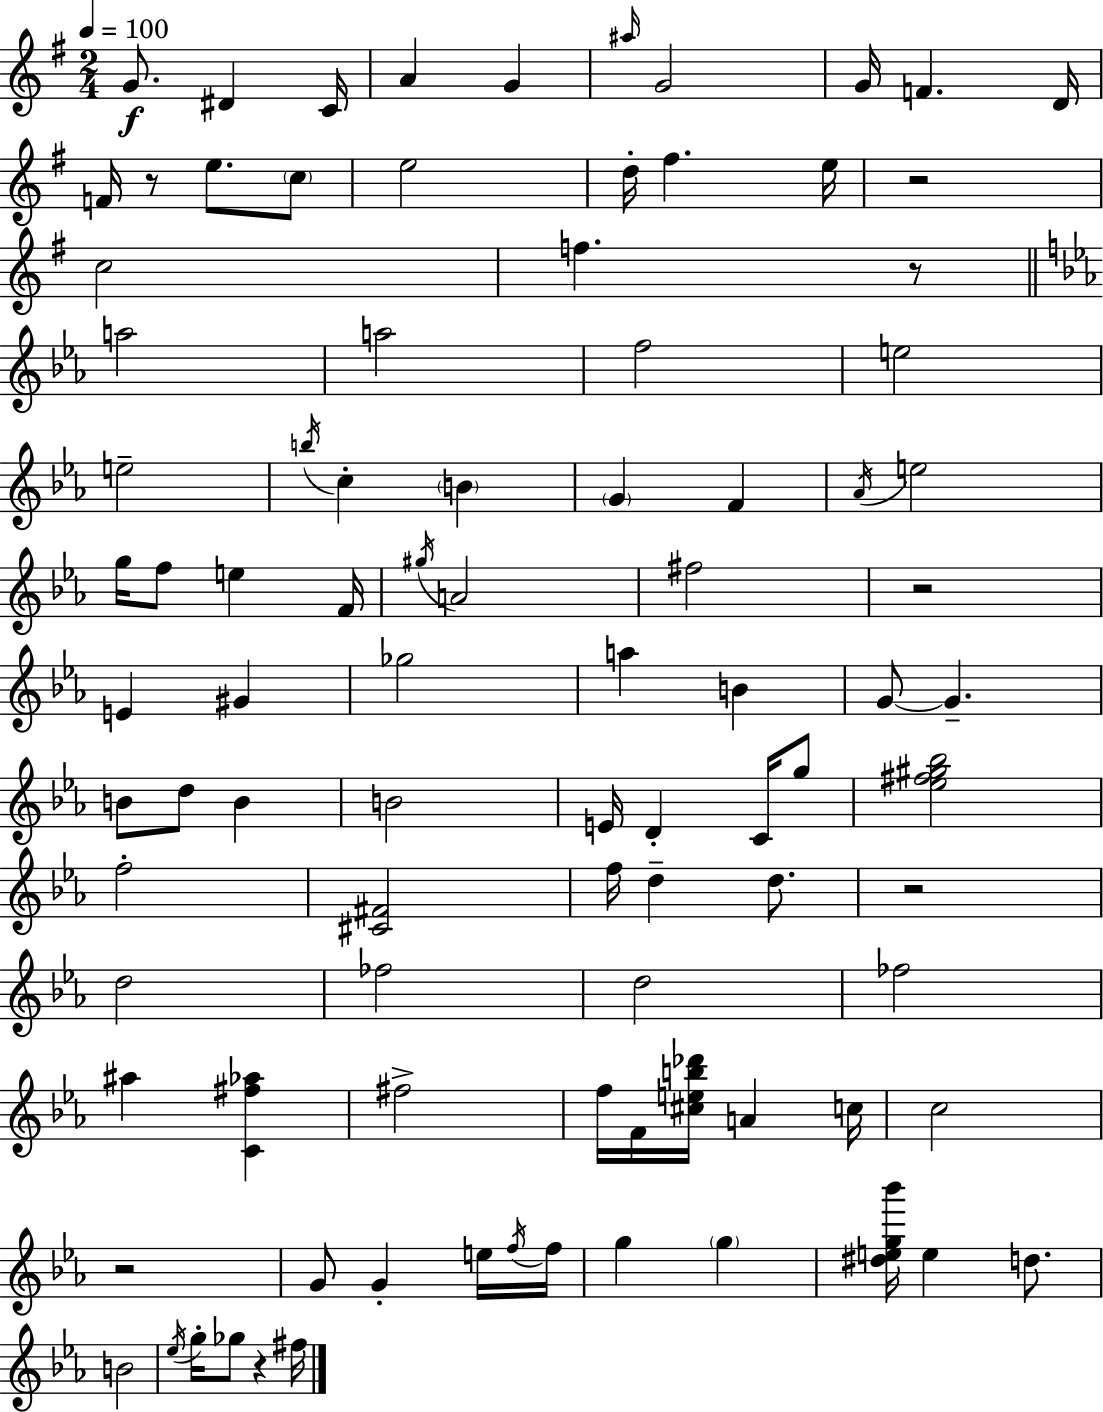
G4/e. D#4/q C4/s A4/q G4/q {A#5/s} G4/h G4/s F4/q. D4/s F4/s R/e E5/e. C5/e E5/h D5/s F#5/q. E5/s R/h C5/h F5/q. R/e A5/h A5/h F5/h E5/h E5/h {B5/s} C5/q B4/q G4/q F4/q {Ab4/s} E5/h G5/s F5/e E5/q F4/s {G#5/s} A4/h F#5/h R/h E4/q G#4/q Gb5/h A5/q B4/q G4/e G4/q. B4/e D5/e B4/q B4/h E4/s D4/q C4/s G5/e [Eb5,F#5,G#5,Bb5]/h F5/h [C#4,F#4]/h F5/s D5/q D5/e. R/h D5/h Fb5/h D5/h Fb5/h A#5/q [C4,F#5,Ab5]/q F#5/h F5/s F4/s [C#5,E5,B5,Db6]/s A4/q C5/s C5/h R/h G4/e G4/q E5/s {F5/s} F5/s G5/q G5/q [D#5,E5,G5,Bb6]/s E5/q D5/e. B4/h {Eb5/s} G5/s Gb5/e R/q F#5/s